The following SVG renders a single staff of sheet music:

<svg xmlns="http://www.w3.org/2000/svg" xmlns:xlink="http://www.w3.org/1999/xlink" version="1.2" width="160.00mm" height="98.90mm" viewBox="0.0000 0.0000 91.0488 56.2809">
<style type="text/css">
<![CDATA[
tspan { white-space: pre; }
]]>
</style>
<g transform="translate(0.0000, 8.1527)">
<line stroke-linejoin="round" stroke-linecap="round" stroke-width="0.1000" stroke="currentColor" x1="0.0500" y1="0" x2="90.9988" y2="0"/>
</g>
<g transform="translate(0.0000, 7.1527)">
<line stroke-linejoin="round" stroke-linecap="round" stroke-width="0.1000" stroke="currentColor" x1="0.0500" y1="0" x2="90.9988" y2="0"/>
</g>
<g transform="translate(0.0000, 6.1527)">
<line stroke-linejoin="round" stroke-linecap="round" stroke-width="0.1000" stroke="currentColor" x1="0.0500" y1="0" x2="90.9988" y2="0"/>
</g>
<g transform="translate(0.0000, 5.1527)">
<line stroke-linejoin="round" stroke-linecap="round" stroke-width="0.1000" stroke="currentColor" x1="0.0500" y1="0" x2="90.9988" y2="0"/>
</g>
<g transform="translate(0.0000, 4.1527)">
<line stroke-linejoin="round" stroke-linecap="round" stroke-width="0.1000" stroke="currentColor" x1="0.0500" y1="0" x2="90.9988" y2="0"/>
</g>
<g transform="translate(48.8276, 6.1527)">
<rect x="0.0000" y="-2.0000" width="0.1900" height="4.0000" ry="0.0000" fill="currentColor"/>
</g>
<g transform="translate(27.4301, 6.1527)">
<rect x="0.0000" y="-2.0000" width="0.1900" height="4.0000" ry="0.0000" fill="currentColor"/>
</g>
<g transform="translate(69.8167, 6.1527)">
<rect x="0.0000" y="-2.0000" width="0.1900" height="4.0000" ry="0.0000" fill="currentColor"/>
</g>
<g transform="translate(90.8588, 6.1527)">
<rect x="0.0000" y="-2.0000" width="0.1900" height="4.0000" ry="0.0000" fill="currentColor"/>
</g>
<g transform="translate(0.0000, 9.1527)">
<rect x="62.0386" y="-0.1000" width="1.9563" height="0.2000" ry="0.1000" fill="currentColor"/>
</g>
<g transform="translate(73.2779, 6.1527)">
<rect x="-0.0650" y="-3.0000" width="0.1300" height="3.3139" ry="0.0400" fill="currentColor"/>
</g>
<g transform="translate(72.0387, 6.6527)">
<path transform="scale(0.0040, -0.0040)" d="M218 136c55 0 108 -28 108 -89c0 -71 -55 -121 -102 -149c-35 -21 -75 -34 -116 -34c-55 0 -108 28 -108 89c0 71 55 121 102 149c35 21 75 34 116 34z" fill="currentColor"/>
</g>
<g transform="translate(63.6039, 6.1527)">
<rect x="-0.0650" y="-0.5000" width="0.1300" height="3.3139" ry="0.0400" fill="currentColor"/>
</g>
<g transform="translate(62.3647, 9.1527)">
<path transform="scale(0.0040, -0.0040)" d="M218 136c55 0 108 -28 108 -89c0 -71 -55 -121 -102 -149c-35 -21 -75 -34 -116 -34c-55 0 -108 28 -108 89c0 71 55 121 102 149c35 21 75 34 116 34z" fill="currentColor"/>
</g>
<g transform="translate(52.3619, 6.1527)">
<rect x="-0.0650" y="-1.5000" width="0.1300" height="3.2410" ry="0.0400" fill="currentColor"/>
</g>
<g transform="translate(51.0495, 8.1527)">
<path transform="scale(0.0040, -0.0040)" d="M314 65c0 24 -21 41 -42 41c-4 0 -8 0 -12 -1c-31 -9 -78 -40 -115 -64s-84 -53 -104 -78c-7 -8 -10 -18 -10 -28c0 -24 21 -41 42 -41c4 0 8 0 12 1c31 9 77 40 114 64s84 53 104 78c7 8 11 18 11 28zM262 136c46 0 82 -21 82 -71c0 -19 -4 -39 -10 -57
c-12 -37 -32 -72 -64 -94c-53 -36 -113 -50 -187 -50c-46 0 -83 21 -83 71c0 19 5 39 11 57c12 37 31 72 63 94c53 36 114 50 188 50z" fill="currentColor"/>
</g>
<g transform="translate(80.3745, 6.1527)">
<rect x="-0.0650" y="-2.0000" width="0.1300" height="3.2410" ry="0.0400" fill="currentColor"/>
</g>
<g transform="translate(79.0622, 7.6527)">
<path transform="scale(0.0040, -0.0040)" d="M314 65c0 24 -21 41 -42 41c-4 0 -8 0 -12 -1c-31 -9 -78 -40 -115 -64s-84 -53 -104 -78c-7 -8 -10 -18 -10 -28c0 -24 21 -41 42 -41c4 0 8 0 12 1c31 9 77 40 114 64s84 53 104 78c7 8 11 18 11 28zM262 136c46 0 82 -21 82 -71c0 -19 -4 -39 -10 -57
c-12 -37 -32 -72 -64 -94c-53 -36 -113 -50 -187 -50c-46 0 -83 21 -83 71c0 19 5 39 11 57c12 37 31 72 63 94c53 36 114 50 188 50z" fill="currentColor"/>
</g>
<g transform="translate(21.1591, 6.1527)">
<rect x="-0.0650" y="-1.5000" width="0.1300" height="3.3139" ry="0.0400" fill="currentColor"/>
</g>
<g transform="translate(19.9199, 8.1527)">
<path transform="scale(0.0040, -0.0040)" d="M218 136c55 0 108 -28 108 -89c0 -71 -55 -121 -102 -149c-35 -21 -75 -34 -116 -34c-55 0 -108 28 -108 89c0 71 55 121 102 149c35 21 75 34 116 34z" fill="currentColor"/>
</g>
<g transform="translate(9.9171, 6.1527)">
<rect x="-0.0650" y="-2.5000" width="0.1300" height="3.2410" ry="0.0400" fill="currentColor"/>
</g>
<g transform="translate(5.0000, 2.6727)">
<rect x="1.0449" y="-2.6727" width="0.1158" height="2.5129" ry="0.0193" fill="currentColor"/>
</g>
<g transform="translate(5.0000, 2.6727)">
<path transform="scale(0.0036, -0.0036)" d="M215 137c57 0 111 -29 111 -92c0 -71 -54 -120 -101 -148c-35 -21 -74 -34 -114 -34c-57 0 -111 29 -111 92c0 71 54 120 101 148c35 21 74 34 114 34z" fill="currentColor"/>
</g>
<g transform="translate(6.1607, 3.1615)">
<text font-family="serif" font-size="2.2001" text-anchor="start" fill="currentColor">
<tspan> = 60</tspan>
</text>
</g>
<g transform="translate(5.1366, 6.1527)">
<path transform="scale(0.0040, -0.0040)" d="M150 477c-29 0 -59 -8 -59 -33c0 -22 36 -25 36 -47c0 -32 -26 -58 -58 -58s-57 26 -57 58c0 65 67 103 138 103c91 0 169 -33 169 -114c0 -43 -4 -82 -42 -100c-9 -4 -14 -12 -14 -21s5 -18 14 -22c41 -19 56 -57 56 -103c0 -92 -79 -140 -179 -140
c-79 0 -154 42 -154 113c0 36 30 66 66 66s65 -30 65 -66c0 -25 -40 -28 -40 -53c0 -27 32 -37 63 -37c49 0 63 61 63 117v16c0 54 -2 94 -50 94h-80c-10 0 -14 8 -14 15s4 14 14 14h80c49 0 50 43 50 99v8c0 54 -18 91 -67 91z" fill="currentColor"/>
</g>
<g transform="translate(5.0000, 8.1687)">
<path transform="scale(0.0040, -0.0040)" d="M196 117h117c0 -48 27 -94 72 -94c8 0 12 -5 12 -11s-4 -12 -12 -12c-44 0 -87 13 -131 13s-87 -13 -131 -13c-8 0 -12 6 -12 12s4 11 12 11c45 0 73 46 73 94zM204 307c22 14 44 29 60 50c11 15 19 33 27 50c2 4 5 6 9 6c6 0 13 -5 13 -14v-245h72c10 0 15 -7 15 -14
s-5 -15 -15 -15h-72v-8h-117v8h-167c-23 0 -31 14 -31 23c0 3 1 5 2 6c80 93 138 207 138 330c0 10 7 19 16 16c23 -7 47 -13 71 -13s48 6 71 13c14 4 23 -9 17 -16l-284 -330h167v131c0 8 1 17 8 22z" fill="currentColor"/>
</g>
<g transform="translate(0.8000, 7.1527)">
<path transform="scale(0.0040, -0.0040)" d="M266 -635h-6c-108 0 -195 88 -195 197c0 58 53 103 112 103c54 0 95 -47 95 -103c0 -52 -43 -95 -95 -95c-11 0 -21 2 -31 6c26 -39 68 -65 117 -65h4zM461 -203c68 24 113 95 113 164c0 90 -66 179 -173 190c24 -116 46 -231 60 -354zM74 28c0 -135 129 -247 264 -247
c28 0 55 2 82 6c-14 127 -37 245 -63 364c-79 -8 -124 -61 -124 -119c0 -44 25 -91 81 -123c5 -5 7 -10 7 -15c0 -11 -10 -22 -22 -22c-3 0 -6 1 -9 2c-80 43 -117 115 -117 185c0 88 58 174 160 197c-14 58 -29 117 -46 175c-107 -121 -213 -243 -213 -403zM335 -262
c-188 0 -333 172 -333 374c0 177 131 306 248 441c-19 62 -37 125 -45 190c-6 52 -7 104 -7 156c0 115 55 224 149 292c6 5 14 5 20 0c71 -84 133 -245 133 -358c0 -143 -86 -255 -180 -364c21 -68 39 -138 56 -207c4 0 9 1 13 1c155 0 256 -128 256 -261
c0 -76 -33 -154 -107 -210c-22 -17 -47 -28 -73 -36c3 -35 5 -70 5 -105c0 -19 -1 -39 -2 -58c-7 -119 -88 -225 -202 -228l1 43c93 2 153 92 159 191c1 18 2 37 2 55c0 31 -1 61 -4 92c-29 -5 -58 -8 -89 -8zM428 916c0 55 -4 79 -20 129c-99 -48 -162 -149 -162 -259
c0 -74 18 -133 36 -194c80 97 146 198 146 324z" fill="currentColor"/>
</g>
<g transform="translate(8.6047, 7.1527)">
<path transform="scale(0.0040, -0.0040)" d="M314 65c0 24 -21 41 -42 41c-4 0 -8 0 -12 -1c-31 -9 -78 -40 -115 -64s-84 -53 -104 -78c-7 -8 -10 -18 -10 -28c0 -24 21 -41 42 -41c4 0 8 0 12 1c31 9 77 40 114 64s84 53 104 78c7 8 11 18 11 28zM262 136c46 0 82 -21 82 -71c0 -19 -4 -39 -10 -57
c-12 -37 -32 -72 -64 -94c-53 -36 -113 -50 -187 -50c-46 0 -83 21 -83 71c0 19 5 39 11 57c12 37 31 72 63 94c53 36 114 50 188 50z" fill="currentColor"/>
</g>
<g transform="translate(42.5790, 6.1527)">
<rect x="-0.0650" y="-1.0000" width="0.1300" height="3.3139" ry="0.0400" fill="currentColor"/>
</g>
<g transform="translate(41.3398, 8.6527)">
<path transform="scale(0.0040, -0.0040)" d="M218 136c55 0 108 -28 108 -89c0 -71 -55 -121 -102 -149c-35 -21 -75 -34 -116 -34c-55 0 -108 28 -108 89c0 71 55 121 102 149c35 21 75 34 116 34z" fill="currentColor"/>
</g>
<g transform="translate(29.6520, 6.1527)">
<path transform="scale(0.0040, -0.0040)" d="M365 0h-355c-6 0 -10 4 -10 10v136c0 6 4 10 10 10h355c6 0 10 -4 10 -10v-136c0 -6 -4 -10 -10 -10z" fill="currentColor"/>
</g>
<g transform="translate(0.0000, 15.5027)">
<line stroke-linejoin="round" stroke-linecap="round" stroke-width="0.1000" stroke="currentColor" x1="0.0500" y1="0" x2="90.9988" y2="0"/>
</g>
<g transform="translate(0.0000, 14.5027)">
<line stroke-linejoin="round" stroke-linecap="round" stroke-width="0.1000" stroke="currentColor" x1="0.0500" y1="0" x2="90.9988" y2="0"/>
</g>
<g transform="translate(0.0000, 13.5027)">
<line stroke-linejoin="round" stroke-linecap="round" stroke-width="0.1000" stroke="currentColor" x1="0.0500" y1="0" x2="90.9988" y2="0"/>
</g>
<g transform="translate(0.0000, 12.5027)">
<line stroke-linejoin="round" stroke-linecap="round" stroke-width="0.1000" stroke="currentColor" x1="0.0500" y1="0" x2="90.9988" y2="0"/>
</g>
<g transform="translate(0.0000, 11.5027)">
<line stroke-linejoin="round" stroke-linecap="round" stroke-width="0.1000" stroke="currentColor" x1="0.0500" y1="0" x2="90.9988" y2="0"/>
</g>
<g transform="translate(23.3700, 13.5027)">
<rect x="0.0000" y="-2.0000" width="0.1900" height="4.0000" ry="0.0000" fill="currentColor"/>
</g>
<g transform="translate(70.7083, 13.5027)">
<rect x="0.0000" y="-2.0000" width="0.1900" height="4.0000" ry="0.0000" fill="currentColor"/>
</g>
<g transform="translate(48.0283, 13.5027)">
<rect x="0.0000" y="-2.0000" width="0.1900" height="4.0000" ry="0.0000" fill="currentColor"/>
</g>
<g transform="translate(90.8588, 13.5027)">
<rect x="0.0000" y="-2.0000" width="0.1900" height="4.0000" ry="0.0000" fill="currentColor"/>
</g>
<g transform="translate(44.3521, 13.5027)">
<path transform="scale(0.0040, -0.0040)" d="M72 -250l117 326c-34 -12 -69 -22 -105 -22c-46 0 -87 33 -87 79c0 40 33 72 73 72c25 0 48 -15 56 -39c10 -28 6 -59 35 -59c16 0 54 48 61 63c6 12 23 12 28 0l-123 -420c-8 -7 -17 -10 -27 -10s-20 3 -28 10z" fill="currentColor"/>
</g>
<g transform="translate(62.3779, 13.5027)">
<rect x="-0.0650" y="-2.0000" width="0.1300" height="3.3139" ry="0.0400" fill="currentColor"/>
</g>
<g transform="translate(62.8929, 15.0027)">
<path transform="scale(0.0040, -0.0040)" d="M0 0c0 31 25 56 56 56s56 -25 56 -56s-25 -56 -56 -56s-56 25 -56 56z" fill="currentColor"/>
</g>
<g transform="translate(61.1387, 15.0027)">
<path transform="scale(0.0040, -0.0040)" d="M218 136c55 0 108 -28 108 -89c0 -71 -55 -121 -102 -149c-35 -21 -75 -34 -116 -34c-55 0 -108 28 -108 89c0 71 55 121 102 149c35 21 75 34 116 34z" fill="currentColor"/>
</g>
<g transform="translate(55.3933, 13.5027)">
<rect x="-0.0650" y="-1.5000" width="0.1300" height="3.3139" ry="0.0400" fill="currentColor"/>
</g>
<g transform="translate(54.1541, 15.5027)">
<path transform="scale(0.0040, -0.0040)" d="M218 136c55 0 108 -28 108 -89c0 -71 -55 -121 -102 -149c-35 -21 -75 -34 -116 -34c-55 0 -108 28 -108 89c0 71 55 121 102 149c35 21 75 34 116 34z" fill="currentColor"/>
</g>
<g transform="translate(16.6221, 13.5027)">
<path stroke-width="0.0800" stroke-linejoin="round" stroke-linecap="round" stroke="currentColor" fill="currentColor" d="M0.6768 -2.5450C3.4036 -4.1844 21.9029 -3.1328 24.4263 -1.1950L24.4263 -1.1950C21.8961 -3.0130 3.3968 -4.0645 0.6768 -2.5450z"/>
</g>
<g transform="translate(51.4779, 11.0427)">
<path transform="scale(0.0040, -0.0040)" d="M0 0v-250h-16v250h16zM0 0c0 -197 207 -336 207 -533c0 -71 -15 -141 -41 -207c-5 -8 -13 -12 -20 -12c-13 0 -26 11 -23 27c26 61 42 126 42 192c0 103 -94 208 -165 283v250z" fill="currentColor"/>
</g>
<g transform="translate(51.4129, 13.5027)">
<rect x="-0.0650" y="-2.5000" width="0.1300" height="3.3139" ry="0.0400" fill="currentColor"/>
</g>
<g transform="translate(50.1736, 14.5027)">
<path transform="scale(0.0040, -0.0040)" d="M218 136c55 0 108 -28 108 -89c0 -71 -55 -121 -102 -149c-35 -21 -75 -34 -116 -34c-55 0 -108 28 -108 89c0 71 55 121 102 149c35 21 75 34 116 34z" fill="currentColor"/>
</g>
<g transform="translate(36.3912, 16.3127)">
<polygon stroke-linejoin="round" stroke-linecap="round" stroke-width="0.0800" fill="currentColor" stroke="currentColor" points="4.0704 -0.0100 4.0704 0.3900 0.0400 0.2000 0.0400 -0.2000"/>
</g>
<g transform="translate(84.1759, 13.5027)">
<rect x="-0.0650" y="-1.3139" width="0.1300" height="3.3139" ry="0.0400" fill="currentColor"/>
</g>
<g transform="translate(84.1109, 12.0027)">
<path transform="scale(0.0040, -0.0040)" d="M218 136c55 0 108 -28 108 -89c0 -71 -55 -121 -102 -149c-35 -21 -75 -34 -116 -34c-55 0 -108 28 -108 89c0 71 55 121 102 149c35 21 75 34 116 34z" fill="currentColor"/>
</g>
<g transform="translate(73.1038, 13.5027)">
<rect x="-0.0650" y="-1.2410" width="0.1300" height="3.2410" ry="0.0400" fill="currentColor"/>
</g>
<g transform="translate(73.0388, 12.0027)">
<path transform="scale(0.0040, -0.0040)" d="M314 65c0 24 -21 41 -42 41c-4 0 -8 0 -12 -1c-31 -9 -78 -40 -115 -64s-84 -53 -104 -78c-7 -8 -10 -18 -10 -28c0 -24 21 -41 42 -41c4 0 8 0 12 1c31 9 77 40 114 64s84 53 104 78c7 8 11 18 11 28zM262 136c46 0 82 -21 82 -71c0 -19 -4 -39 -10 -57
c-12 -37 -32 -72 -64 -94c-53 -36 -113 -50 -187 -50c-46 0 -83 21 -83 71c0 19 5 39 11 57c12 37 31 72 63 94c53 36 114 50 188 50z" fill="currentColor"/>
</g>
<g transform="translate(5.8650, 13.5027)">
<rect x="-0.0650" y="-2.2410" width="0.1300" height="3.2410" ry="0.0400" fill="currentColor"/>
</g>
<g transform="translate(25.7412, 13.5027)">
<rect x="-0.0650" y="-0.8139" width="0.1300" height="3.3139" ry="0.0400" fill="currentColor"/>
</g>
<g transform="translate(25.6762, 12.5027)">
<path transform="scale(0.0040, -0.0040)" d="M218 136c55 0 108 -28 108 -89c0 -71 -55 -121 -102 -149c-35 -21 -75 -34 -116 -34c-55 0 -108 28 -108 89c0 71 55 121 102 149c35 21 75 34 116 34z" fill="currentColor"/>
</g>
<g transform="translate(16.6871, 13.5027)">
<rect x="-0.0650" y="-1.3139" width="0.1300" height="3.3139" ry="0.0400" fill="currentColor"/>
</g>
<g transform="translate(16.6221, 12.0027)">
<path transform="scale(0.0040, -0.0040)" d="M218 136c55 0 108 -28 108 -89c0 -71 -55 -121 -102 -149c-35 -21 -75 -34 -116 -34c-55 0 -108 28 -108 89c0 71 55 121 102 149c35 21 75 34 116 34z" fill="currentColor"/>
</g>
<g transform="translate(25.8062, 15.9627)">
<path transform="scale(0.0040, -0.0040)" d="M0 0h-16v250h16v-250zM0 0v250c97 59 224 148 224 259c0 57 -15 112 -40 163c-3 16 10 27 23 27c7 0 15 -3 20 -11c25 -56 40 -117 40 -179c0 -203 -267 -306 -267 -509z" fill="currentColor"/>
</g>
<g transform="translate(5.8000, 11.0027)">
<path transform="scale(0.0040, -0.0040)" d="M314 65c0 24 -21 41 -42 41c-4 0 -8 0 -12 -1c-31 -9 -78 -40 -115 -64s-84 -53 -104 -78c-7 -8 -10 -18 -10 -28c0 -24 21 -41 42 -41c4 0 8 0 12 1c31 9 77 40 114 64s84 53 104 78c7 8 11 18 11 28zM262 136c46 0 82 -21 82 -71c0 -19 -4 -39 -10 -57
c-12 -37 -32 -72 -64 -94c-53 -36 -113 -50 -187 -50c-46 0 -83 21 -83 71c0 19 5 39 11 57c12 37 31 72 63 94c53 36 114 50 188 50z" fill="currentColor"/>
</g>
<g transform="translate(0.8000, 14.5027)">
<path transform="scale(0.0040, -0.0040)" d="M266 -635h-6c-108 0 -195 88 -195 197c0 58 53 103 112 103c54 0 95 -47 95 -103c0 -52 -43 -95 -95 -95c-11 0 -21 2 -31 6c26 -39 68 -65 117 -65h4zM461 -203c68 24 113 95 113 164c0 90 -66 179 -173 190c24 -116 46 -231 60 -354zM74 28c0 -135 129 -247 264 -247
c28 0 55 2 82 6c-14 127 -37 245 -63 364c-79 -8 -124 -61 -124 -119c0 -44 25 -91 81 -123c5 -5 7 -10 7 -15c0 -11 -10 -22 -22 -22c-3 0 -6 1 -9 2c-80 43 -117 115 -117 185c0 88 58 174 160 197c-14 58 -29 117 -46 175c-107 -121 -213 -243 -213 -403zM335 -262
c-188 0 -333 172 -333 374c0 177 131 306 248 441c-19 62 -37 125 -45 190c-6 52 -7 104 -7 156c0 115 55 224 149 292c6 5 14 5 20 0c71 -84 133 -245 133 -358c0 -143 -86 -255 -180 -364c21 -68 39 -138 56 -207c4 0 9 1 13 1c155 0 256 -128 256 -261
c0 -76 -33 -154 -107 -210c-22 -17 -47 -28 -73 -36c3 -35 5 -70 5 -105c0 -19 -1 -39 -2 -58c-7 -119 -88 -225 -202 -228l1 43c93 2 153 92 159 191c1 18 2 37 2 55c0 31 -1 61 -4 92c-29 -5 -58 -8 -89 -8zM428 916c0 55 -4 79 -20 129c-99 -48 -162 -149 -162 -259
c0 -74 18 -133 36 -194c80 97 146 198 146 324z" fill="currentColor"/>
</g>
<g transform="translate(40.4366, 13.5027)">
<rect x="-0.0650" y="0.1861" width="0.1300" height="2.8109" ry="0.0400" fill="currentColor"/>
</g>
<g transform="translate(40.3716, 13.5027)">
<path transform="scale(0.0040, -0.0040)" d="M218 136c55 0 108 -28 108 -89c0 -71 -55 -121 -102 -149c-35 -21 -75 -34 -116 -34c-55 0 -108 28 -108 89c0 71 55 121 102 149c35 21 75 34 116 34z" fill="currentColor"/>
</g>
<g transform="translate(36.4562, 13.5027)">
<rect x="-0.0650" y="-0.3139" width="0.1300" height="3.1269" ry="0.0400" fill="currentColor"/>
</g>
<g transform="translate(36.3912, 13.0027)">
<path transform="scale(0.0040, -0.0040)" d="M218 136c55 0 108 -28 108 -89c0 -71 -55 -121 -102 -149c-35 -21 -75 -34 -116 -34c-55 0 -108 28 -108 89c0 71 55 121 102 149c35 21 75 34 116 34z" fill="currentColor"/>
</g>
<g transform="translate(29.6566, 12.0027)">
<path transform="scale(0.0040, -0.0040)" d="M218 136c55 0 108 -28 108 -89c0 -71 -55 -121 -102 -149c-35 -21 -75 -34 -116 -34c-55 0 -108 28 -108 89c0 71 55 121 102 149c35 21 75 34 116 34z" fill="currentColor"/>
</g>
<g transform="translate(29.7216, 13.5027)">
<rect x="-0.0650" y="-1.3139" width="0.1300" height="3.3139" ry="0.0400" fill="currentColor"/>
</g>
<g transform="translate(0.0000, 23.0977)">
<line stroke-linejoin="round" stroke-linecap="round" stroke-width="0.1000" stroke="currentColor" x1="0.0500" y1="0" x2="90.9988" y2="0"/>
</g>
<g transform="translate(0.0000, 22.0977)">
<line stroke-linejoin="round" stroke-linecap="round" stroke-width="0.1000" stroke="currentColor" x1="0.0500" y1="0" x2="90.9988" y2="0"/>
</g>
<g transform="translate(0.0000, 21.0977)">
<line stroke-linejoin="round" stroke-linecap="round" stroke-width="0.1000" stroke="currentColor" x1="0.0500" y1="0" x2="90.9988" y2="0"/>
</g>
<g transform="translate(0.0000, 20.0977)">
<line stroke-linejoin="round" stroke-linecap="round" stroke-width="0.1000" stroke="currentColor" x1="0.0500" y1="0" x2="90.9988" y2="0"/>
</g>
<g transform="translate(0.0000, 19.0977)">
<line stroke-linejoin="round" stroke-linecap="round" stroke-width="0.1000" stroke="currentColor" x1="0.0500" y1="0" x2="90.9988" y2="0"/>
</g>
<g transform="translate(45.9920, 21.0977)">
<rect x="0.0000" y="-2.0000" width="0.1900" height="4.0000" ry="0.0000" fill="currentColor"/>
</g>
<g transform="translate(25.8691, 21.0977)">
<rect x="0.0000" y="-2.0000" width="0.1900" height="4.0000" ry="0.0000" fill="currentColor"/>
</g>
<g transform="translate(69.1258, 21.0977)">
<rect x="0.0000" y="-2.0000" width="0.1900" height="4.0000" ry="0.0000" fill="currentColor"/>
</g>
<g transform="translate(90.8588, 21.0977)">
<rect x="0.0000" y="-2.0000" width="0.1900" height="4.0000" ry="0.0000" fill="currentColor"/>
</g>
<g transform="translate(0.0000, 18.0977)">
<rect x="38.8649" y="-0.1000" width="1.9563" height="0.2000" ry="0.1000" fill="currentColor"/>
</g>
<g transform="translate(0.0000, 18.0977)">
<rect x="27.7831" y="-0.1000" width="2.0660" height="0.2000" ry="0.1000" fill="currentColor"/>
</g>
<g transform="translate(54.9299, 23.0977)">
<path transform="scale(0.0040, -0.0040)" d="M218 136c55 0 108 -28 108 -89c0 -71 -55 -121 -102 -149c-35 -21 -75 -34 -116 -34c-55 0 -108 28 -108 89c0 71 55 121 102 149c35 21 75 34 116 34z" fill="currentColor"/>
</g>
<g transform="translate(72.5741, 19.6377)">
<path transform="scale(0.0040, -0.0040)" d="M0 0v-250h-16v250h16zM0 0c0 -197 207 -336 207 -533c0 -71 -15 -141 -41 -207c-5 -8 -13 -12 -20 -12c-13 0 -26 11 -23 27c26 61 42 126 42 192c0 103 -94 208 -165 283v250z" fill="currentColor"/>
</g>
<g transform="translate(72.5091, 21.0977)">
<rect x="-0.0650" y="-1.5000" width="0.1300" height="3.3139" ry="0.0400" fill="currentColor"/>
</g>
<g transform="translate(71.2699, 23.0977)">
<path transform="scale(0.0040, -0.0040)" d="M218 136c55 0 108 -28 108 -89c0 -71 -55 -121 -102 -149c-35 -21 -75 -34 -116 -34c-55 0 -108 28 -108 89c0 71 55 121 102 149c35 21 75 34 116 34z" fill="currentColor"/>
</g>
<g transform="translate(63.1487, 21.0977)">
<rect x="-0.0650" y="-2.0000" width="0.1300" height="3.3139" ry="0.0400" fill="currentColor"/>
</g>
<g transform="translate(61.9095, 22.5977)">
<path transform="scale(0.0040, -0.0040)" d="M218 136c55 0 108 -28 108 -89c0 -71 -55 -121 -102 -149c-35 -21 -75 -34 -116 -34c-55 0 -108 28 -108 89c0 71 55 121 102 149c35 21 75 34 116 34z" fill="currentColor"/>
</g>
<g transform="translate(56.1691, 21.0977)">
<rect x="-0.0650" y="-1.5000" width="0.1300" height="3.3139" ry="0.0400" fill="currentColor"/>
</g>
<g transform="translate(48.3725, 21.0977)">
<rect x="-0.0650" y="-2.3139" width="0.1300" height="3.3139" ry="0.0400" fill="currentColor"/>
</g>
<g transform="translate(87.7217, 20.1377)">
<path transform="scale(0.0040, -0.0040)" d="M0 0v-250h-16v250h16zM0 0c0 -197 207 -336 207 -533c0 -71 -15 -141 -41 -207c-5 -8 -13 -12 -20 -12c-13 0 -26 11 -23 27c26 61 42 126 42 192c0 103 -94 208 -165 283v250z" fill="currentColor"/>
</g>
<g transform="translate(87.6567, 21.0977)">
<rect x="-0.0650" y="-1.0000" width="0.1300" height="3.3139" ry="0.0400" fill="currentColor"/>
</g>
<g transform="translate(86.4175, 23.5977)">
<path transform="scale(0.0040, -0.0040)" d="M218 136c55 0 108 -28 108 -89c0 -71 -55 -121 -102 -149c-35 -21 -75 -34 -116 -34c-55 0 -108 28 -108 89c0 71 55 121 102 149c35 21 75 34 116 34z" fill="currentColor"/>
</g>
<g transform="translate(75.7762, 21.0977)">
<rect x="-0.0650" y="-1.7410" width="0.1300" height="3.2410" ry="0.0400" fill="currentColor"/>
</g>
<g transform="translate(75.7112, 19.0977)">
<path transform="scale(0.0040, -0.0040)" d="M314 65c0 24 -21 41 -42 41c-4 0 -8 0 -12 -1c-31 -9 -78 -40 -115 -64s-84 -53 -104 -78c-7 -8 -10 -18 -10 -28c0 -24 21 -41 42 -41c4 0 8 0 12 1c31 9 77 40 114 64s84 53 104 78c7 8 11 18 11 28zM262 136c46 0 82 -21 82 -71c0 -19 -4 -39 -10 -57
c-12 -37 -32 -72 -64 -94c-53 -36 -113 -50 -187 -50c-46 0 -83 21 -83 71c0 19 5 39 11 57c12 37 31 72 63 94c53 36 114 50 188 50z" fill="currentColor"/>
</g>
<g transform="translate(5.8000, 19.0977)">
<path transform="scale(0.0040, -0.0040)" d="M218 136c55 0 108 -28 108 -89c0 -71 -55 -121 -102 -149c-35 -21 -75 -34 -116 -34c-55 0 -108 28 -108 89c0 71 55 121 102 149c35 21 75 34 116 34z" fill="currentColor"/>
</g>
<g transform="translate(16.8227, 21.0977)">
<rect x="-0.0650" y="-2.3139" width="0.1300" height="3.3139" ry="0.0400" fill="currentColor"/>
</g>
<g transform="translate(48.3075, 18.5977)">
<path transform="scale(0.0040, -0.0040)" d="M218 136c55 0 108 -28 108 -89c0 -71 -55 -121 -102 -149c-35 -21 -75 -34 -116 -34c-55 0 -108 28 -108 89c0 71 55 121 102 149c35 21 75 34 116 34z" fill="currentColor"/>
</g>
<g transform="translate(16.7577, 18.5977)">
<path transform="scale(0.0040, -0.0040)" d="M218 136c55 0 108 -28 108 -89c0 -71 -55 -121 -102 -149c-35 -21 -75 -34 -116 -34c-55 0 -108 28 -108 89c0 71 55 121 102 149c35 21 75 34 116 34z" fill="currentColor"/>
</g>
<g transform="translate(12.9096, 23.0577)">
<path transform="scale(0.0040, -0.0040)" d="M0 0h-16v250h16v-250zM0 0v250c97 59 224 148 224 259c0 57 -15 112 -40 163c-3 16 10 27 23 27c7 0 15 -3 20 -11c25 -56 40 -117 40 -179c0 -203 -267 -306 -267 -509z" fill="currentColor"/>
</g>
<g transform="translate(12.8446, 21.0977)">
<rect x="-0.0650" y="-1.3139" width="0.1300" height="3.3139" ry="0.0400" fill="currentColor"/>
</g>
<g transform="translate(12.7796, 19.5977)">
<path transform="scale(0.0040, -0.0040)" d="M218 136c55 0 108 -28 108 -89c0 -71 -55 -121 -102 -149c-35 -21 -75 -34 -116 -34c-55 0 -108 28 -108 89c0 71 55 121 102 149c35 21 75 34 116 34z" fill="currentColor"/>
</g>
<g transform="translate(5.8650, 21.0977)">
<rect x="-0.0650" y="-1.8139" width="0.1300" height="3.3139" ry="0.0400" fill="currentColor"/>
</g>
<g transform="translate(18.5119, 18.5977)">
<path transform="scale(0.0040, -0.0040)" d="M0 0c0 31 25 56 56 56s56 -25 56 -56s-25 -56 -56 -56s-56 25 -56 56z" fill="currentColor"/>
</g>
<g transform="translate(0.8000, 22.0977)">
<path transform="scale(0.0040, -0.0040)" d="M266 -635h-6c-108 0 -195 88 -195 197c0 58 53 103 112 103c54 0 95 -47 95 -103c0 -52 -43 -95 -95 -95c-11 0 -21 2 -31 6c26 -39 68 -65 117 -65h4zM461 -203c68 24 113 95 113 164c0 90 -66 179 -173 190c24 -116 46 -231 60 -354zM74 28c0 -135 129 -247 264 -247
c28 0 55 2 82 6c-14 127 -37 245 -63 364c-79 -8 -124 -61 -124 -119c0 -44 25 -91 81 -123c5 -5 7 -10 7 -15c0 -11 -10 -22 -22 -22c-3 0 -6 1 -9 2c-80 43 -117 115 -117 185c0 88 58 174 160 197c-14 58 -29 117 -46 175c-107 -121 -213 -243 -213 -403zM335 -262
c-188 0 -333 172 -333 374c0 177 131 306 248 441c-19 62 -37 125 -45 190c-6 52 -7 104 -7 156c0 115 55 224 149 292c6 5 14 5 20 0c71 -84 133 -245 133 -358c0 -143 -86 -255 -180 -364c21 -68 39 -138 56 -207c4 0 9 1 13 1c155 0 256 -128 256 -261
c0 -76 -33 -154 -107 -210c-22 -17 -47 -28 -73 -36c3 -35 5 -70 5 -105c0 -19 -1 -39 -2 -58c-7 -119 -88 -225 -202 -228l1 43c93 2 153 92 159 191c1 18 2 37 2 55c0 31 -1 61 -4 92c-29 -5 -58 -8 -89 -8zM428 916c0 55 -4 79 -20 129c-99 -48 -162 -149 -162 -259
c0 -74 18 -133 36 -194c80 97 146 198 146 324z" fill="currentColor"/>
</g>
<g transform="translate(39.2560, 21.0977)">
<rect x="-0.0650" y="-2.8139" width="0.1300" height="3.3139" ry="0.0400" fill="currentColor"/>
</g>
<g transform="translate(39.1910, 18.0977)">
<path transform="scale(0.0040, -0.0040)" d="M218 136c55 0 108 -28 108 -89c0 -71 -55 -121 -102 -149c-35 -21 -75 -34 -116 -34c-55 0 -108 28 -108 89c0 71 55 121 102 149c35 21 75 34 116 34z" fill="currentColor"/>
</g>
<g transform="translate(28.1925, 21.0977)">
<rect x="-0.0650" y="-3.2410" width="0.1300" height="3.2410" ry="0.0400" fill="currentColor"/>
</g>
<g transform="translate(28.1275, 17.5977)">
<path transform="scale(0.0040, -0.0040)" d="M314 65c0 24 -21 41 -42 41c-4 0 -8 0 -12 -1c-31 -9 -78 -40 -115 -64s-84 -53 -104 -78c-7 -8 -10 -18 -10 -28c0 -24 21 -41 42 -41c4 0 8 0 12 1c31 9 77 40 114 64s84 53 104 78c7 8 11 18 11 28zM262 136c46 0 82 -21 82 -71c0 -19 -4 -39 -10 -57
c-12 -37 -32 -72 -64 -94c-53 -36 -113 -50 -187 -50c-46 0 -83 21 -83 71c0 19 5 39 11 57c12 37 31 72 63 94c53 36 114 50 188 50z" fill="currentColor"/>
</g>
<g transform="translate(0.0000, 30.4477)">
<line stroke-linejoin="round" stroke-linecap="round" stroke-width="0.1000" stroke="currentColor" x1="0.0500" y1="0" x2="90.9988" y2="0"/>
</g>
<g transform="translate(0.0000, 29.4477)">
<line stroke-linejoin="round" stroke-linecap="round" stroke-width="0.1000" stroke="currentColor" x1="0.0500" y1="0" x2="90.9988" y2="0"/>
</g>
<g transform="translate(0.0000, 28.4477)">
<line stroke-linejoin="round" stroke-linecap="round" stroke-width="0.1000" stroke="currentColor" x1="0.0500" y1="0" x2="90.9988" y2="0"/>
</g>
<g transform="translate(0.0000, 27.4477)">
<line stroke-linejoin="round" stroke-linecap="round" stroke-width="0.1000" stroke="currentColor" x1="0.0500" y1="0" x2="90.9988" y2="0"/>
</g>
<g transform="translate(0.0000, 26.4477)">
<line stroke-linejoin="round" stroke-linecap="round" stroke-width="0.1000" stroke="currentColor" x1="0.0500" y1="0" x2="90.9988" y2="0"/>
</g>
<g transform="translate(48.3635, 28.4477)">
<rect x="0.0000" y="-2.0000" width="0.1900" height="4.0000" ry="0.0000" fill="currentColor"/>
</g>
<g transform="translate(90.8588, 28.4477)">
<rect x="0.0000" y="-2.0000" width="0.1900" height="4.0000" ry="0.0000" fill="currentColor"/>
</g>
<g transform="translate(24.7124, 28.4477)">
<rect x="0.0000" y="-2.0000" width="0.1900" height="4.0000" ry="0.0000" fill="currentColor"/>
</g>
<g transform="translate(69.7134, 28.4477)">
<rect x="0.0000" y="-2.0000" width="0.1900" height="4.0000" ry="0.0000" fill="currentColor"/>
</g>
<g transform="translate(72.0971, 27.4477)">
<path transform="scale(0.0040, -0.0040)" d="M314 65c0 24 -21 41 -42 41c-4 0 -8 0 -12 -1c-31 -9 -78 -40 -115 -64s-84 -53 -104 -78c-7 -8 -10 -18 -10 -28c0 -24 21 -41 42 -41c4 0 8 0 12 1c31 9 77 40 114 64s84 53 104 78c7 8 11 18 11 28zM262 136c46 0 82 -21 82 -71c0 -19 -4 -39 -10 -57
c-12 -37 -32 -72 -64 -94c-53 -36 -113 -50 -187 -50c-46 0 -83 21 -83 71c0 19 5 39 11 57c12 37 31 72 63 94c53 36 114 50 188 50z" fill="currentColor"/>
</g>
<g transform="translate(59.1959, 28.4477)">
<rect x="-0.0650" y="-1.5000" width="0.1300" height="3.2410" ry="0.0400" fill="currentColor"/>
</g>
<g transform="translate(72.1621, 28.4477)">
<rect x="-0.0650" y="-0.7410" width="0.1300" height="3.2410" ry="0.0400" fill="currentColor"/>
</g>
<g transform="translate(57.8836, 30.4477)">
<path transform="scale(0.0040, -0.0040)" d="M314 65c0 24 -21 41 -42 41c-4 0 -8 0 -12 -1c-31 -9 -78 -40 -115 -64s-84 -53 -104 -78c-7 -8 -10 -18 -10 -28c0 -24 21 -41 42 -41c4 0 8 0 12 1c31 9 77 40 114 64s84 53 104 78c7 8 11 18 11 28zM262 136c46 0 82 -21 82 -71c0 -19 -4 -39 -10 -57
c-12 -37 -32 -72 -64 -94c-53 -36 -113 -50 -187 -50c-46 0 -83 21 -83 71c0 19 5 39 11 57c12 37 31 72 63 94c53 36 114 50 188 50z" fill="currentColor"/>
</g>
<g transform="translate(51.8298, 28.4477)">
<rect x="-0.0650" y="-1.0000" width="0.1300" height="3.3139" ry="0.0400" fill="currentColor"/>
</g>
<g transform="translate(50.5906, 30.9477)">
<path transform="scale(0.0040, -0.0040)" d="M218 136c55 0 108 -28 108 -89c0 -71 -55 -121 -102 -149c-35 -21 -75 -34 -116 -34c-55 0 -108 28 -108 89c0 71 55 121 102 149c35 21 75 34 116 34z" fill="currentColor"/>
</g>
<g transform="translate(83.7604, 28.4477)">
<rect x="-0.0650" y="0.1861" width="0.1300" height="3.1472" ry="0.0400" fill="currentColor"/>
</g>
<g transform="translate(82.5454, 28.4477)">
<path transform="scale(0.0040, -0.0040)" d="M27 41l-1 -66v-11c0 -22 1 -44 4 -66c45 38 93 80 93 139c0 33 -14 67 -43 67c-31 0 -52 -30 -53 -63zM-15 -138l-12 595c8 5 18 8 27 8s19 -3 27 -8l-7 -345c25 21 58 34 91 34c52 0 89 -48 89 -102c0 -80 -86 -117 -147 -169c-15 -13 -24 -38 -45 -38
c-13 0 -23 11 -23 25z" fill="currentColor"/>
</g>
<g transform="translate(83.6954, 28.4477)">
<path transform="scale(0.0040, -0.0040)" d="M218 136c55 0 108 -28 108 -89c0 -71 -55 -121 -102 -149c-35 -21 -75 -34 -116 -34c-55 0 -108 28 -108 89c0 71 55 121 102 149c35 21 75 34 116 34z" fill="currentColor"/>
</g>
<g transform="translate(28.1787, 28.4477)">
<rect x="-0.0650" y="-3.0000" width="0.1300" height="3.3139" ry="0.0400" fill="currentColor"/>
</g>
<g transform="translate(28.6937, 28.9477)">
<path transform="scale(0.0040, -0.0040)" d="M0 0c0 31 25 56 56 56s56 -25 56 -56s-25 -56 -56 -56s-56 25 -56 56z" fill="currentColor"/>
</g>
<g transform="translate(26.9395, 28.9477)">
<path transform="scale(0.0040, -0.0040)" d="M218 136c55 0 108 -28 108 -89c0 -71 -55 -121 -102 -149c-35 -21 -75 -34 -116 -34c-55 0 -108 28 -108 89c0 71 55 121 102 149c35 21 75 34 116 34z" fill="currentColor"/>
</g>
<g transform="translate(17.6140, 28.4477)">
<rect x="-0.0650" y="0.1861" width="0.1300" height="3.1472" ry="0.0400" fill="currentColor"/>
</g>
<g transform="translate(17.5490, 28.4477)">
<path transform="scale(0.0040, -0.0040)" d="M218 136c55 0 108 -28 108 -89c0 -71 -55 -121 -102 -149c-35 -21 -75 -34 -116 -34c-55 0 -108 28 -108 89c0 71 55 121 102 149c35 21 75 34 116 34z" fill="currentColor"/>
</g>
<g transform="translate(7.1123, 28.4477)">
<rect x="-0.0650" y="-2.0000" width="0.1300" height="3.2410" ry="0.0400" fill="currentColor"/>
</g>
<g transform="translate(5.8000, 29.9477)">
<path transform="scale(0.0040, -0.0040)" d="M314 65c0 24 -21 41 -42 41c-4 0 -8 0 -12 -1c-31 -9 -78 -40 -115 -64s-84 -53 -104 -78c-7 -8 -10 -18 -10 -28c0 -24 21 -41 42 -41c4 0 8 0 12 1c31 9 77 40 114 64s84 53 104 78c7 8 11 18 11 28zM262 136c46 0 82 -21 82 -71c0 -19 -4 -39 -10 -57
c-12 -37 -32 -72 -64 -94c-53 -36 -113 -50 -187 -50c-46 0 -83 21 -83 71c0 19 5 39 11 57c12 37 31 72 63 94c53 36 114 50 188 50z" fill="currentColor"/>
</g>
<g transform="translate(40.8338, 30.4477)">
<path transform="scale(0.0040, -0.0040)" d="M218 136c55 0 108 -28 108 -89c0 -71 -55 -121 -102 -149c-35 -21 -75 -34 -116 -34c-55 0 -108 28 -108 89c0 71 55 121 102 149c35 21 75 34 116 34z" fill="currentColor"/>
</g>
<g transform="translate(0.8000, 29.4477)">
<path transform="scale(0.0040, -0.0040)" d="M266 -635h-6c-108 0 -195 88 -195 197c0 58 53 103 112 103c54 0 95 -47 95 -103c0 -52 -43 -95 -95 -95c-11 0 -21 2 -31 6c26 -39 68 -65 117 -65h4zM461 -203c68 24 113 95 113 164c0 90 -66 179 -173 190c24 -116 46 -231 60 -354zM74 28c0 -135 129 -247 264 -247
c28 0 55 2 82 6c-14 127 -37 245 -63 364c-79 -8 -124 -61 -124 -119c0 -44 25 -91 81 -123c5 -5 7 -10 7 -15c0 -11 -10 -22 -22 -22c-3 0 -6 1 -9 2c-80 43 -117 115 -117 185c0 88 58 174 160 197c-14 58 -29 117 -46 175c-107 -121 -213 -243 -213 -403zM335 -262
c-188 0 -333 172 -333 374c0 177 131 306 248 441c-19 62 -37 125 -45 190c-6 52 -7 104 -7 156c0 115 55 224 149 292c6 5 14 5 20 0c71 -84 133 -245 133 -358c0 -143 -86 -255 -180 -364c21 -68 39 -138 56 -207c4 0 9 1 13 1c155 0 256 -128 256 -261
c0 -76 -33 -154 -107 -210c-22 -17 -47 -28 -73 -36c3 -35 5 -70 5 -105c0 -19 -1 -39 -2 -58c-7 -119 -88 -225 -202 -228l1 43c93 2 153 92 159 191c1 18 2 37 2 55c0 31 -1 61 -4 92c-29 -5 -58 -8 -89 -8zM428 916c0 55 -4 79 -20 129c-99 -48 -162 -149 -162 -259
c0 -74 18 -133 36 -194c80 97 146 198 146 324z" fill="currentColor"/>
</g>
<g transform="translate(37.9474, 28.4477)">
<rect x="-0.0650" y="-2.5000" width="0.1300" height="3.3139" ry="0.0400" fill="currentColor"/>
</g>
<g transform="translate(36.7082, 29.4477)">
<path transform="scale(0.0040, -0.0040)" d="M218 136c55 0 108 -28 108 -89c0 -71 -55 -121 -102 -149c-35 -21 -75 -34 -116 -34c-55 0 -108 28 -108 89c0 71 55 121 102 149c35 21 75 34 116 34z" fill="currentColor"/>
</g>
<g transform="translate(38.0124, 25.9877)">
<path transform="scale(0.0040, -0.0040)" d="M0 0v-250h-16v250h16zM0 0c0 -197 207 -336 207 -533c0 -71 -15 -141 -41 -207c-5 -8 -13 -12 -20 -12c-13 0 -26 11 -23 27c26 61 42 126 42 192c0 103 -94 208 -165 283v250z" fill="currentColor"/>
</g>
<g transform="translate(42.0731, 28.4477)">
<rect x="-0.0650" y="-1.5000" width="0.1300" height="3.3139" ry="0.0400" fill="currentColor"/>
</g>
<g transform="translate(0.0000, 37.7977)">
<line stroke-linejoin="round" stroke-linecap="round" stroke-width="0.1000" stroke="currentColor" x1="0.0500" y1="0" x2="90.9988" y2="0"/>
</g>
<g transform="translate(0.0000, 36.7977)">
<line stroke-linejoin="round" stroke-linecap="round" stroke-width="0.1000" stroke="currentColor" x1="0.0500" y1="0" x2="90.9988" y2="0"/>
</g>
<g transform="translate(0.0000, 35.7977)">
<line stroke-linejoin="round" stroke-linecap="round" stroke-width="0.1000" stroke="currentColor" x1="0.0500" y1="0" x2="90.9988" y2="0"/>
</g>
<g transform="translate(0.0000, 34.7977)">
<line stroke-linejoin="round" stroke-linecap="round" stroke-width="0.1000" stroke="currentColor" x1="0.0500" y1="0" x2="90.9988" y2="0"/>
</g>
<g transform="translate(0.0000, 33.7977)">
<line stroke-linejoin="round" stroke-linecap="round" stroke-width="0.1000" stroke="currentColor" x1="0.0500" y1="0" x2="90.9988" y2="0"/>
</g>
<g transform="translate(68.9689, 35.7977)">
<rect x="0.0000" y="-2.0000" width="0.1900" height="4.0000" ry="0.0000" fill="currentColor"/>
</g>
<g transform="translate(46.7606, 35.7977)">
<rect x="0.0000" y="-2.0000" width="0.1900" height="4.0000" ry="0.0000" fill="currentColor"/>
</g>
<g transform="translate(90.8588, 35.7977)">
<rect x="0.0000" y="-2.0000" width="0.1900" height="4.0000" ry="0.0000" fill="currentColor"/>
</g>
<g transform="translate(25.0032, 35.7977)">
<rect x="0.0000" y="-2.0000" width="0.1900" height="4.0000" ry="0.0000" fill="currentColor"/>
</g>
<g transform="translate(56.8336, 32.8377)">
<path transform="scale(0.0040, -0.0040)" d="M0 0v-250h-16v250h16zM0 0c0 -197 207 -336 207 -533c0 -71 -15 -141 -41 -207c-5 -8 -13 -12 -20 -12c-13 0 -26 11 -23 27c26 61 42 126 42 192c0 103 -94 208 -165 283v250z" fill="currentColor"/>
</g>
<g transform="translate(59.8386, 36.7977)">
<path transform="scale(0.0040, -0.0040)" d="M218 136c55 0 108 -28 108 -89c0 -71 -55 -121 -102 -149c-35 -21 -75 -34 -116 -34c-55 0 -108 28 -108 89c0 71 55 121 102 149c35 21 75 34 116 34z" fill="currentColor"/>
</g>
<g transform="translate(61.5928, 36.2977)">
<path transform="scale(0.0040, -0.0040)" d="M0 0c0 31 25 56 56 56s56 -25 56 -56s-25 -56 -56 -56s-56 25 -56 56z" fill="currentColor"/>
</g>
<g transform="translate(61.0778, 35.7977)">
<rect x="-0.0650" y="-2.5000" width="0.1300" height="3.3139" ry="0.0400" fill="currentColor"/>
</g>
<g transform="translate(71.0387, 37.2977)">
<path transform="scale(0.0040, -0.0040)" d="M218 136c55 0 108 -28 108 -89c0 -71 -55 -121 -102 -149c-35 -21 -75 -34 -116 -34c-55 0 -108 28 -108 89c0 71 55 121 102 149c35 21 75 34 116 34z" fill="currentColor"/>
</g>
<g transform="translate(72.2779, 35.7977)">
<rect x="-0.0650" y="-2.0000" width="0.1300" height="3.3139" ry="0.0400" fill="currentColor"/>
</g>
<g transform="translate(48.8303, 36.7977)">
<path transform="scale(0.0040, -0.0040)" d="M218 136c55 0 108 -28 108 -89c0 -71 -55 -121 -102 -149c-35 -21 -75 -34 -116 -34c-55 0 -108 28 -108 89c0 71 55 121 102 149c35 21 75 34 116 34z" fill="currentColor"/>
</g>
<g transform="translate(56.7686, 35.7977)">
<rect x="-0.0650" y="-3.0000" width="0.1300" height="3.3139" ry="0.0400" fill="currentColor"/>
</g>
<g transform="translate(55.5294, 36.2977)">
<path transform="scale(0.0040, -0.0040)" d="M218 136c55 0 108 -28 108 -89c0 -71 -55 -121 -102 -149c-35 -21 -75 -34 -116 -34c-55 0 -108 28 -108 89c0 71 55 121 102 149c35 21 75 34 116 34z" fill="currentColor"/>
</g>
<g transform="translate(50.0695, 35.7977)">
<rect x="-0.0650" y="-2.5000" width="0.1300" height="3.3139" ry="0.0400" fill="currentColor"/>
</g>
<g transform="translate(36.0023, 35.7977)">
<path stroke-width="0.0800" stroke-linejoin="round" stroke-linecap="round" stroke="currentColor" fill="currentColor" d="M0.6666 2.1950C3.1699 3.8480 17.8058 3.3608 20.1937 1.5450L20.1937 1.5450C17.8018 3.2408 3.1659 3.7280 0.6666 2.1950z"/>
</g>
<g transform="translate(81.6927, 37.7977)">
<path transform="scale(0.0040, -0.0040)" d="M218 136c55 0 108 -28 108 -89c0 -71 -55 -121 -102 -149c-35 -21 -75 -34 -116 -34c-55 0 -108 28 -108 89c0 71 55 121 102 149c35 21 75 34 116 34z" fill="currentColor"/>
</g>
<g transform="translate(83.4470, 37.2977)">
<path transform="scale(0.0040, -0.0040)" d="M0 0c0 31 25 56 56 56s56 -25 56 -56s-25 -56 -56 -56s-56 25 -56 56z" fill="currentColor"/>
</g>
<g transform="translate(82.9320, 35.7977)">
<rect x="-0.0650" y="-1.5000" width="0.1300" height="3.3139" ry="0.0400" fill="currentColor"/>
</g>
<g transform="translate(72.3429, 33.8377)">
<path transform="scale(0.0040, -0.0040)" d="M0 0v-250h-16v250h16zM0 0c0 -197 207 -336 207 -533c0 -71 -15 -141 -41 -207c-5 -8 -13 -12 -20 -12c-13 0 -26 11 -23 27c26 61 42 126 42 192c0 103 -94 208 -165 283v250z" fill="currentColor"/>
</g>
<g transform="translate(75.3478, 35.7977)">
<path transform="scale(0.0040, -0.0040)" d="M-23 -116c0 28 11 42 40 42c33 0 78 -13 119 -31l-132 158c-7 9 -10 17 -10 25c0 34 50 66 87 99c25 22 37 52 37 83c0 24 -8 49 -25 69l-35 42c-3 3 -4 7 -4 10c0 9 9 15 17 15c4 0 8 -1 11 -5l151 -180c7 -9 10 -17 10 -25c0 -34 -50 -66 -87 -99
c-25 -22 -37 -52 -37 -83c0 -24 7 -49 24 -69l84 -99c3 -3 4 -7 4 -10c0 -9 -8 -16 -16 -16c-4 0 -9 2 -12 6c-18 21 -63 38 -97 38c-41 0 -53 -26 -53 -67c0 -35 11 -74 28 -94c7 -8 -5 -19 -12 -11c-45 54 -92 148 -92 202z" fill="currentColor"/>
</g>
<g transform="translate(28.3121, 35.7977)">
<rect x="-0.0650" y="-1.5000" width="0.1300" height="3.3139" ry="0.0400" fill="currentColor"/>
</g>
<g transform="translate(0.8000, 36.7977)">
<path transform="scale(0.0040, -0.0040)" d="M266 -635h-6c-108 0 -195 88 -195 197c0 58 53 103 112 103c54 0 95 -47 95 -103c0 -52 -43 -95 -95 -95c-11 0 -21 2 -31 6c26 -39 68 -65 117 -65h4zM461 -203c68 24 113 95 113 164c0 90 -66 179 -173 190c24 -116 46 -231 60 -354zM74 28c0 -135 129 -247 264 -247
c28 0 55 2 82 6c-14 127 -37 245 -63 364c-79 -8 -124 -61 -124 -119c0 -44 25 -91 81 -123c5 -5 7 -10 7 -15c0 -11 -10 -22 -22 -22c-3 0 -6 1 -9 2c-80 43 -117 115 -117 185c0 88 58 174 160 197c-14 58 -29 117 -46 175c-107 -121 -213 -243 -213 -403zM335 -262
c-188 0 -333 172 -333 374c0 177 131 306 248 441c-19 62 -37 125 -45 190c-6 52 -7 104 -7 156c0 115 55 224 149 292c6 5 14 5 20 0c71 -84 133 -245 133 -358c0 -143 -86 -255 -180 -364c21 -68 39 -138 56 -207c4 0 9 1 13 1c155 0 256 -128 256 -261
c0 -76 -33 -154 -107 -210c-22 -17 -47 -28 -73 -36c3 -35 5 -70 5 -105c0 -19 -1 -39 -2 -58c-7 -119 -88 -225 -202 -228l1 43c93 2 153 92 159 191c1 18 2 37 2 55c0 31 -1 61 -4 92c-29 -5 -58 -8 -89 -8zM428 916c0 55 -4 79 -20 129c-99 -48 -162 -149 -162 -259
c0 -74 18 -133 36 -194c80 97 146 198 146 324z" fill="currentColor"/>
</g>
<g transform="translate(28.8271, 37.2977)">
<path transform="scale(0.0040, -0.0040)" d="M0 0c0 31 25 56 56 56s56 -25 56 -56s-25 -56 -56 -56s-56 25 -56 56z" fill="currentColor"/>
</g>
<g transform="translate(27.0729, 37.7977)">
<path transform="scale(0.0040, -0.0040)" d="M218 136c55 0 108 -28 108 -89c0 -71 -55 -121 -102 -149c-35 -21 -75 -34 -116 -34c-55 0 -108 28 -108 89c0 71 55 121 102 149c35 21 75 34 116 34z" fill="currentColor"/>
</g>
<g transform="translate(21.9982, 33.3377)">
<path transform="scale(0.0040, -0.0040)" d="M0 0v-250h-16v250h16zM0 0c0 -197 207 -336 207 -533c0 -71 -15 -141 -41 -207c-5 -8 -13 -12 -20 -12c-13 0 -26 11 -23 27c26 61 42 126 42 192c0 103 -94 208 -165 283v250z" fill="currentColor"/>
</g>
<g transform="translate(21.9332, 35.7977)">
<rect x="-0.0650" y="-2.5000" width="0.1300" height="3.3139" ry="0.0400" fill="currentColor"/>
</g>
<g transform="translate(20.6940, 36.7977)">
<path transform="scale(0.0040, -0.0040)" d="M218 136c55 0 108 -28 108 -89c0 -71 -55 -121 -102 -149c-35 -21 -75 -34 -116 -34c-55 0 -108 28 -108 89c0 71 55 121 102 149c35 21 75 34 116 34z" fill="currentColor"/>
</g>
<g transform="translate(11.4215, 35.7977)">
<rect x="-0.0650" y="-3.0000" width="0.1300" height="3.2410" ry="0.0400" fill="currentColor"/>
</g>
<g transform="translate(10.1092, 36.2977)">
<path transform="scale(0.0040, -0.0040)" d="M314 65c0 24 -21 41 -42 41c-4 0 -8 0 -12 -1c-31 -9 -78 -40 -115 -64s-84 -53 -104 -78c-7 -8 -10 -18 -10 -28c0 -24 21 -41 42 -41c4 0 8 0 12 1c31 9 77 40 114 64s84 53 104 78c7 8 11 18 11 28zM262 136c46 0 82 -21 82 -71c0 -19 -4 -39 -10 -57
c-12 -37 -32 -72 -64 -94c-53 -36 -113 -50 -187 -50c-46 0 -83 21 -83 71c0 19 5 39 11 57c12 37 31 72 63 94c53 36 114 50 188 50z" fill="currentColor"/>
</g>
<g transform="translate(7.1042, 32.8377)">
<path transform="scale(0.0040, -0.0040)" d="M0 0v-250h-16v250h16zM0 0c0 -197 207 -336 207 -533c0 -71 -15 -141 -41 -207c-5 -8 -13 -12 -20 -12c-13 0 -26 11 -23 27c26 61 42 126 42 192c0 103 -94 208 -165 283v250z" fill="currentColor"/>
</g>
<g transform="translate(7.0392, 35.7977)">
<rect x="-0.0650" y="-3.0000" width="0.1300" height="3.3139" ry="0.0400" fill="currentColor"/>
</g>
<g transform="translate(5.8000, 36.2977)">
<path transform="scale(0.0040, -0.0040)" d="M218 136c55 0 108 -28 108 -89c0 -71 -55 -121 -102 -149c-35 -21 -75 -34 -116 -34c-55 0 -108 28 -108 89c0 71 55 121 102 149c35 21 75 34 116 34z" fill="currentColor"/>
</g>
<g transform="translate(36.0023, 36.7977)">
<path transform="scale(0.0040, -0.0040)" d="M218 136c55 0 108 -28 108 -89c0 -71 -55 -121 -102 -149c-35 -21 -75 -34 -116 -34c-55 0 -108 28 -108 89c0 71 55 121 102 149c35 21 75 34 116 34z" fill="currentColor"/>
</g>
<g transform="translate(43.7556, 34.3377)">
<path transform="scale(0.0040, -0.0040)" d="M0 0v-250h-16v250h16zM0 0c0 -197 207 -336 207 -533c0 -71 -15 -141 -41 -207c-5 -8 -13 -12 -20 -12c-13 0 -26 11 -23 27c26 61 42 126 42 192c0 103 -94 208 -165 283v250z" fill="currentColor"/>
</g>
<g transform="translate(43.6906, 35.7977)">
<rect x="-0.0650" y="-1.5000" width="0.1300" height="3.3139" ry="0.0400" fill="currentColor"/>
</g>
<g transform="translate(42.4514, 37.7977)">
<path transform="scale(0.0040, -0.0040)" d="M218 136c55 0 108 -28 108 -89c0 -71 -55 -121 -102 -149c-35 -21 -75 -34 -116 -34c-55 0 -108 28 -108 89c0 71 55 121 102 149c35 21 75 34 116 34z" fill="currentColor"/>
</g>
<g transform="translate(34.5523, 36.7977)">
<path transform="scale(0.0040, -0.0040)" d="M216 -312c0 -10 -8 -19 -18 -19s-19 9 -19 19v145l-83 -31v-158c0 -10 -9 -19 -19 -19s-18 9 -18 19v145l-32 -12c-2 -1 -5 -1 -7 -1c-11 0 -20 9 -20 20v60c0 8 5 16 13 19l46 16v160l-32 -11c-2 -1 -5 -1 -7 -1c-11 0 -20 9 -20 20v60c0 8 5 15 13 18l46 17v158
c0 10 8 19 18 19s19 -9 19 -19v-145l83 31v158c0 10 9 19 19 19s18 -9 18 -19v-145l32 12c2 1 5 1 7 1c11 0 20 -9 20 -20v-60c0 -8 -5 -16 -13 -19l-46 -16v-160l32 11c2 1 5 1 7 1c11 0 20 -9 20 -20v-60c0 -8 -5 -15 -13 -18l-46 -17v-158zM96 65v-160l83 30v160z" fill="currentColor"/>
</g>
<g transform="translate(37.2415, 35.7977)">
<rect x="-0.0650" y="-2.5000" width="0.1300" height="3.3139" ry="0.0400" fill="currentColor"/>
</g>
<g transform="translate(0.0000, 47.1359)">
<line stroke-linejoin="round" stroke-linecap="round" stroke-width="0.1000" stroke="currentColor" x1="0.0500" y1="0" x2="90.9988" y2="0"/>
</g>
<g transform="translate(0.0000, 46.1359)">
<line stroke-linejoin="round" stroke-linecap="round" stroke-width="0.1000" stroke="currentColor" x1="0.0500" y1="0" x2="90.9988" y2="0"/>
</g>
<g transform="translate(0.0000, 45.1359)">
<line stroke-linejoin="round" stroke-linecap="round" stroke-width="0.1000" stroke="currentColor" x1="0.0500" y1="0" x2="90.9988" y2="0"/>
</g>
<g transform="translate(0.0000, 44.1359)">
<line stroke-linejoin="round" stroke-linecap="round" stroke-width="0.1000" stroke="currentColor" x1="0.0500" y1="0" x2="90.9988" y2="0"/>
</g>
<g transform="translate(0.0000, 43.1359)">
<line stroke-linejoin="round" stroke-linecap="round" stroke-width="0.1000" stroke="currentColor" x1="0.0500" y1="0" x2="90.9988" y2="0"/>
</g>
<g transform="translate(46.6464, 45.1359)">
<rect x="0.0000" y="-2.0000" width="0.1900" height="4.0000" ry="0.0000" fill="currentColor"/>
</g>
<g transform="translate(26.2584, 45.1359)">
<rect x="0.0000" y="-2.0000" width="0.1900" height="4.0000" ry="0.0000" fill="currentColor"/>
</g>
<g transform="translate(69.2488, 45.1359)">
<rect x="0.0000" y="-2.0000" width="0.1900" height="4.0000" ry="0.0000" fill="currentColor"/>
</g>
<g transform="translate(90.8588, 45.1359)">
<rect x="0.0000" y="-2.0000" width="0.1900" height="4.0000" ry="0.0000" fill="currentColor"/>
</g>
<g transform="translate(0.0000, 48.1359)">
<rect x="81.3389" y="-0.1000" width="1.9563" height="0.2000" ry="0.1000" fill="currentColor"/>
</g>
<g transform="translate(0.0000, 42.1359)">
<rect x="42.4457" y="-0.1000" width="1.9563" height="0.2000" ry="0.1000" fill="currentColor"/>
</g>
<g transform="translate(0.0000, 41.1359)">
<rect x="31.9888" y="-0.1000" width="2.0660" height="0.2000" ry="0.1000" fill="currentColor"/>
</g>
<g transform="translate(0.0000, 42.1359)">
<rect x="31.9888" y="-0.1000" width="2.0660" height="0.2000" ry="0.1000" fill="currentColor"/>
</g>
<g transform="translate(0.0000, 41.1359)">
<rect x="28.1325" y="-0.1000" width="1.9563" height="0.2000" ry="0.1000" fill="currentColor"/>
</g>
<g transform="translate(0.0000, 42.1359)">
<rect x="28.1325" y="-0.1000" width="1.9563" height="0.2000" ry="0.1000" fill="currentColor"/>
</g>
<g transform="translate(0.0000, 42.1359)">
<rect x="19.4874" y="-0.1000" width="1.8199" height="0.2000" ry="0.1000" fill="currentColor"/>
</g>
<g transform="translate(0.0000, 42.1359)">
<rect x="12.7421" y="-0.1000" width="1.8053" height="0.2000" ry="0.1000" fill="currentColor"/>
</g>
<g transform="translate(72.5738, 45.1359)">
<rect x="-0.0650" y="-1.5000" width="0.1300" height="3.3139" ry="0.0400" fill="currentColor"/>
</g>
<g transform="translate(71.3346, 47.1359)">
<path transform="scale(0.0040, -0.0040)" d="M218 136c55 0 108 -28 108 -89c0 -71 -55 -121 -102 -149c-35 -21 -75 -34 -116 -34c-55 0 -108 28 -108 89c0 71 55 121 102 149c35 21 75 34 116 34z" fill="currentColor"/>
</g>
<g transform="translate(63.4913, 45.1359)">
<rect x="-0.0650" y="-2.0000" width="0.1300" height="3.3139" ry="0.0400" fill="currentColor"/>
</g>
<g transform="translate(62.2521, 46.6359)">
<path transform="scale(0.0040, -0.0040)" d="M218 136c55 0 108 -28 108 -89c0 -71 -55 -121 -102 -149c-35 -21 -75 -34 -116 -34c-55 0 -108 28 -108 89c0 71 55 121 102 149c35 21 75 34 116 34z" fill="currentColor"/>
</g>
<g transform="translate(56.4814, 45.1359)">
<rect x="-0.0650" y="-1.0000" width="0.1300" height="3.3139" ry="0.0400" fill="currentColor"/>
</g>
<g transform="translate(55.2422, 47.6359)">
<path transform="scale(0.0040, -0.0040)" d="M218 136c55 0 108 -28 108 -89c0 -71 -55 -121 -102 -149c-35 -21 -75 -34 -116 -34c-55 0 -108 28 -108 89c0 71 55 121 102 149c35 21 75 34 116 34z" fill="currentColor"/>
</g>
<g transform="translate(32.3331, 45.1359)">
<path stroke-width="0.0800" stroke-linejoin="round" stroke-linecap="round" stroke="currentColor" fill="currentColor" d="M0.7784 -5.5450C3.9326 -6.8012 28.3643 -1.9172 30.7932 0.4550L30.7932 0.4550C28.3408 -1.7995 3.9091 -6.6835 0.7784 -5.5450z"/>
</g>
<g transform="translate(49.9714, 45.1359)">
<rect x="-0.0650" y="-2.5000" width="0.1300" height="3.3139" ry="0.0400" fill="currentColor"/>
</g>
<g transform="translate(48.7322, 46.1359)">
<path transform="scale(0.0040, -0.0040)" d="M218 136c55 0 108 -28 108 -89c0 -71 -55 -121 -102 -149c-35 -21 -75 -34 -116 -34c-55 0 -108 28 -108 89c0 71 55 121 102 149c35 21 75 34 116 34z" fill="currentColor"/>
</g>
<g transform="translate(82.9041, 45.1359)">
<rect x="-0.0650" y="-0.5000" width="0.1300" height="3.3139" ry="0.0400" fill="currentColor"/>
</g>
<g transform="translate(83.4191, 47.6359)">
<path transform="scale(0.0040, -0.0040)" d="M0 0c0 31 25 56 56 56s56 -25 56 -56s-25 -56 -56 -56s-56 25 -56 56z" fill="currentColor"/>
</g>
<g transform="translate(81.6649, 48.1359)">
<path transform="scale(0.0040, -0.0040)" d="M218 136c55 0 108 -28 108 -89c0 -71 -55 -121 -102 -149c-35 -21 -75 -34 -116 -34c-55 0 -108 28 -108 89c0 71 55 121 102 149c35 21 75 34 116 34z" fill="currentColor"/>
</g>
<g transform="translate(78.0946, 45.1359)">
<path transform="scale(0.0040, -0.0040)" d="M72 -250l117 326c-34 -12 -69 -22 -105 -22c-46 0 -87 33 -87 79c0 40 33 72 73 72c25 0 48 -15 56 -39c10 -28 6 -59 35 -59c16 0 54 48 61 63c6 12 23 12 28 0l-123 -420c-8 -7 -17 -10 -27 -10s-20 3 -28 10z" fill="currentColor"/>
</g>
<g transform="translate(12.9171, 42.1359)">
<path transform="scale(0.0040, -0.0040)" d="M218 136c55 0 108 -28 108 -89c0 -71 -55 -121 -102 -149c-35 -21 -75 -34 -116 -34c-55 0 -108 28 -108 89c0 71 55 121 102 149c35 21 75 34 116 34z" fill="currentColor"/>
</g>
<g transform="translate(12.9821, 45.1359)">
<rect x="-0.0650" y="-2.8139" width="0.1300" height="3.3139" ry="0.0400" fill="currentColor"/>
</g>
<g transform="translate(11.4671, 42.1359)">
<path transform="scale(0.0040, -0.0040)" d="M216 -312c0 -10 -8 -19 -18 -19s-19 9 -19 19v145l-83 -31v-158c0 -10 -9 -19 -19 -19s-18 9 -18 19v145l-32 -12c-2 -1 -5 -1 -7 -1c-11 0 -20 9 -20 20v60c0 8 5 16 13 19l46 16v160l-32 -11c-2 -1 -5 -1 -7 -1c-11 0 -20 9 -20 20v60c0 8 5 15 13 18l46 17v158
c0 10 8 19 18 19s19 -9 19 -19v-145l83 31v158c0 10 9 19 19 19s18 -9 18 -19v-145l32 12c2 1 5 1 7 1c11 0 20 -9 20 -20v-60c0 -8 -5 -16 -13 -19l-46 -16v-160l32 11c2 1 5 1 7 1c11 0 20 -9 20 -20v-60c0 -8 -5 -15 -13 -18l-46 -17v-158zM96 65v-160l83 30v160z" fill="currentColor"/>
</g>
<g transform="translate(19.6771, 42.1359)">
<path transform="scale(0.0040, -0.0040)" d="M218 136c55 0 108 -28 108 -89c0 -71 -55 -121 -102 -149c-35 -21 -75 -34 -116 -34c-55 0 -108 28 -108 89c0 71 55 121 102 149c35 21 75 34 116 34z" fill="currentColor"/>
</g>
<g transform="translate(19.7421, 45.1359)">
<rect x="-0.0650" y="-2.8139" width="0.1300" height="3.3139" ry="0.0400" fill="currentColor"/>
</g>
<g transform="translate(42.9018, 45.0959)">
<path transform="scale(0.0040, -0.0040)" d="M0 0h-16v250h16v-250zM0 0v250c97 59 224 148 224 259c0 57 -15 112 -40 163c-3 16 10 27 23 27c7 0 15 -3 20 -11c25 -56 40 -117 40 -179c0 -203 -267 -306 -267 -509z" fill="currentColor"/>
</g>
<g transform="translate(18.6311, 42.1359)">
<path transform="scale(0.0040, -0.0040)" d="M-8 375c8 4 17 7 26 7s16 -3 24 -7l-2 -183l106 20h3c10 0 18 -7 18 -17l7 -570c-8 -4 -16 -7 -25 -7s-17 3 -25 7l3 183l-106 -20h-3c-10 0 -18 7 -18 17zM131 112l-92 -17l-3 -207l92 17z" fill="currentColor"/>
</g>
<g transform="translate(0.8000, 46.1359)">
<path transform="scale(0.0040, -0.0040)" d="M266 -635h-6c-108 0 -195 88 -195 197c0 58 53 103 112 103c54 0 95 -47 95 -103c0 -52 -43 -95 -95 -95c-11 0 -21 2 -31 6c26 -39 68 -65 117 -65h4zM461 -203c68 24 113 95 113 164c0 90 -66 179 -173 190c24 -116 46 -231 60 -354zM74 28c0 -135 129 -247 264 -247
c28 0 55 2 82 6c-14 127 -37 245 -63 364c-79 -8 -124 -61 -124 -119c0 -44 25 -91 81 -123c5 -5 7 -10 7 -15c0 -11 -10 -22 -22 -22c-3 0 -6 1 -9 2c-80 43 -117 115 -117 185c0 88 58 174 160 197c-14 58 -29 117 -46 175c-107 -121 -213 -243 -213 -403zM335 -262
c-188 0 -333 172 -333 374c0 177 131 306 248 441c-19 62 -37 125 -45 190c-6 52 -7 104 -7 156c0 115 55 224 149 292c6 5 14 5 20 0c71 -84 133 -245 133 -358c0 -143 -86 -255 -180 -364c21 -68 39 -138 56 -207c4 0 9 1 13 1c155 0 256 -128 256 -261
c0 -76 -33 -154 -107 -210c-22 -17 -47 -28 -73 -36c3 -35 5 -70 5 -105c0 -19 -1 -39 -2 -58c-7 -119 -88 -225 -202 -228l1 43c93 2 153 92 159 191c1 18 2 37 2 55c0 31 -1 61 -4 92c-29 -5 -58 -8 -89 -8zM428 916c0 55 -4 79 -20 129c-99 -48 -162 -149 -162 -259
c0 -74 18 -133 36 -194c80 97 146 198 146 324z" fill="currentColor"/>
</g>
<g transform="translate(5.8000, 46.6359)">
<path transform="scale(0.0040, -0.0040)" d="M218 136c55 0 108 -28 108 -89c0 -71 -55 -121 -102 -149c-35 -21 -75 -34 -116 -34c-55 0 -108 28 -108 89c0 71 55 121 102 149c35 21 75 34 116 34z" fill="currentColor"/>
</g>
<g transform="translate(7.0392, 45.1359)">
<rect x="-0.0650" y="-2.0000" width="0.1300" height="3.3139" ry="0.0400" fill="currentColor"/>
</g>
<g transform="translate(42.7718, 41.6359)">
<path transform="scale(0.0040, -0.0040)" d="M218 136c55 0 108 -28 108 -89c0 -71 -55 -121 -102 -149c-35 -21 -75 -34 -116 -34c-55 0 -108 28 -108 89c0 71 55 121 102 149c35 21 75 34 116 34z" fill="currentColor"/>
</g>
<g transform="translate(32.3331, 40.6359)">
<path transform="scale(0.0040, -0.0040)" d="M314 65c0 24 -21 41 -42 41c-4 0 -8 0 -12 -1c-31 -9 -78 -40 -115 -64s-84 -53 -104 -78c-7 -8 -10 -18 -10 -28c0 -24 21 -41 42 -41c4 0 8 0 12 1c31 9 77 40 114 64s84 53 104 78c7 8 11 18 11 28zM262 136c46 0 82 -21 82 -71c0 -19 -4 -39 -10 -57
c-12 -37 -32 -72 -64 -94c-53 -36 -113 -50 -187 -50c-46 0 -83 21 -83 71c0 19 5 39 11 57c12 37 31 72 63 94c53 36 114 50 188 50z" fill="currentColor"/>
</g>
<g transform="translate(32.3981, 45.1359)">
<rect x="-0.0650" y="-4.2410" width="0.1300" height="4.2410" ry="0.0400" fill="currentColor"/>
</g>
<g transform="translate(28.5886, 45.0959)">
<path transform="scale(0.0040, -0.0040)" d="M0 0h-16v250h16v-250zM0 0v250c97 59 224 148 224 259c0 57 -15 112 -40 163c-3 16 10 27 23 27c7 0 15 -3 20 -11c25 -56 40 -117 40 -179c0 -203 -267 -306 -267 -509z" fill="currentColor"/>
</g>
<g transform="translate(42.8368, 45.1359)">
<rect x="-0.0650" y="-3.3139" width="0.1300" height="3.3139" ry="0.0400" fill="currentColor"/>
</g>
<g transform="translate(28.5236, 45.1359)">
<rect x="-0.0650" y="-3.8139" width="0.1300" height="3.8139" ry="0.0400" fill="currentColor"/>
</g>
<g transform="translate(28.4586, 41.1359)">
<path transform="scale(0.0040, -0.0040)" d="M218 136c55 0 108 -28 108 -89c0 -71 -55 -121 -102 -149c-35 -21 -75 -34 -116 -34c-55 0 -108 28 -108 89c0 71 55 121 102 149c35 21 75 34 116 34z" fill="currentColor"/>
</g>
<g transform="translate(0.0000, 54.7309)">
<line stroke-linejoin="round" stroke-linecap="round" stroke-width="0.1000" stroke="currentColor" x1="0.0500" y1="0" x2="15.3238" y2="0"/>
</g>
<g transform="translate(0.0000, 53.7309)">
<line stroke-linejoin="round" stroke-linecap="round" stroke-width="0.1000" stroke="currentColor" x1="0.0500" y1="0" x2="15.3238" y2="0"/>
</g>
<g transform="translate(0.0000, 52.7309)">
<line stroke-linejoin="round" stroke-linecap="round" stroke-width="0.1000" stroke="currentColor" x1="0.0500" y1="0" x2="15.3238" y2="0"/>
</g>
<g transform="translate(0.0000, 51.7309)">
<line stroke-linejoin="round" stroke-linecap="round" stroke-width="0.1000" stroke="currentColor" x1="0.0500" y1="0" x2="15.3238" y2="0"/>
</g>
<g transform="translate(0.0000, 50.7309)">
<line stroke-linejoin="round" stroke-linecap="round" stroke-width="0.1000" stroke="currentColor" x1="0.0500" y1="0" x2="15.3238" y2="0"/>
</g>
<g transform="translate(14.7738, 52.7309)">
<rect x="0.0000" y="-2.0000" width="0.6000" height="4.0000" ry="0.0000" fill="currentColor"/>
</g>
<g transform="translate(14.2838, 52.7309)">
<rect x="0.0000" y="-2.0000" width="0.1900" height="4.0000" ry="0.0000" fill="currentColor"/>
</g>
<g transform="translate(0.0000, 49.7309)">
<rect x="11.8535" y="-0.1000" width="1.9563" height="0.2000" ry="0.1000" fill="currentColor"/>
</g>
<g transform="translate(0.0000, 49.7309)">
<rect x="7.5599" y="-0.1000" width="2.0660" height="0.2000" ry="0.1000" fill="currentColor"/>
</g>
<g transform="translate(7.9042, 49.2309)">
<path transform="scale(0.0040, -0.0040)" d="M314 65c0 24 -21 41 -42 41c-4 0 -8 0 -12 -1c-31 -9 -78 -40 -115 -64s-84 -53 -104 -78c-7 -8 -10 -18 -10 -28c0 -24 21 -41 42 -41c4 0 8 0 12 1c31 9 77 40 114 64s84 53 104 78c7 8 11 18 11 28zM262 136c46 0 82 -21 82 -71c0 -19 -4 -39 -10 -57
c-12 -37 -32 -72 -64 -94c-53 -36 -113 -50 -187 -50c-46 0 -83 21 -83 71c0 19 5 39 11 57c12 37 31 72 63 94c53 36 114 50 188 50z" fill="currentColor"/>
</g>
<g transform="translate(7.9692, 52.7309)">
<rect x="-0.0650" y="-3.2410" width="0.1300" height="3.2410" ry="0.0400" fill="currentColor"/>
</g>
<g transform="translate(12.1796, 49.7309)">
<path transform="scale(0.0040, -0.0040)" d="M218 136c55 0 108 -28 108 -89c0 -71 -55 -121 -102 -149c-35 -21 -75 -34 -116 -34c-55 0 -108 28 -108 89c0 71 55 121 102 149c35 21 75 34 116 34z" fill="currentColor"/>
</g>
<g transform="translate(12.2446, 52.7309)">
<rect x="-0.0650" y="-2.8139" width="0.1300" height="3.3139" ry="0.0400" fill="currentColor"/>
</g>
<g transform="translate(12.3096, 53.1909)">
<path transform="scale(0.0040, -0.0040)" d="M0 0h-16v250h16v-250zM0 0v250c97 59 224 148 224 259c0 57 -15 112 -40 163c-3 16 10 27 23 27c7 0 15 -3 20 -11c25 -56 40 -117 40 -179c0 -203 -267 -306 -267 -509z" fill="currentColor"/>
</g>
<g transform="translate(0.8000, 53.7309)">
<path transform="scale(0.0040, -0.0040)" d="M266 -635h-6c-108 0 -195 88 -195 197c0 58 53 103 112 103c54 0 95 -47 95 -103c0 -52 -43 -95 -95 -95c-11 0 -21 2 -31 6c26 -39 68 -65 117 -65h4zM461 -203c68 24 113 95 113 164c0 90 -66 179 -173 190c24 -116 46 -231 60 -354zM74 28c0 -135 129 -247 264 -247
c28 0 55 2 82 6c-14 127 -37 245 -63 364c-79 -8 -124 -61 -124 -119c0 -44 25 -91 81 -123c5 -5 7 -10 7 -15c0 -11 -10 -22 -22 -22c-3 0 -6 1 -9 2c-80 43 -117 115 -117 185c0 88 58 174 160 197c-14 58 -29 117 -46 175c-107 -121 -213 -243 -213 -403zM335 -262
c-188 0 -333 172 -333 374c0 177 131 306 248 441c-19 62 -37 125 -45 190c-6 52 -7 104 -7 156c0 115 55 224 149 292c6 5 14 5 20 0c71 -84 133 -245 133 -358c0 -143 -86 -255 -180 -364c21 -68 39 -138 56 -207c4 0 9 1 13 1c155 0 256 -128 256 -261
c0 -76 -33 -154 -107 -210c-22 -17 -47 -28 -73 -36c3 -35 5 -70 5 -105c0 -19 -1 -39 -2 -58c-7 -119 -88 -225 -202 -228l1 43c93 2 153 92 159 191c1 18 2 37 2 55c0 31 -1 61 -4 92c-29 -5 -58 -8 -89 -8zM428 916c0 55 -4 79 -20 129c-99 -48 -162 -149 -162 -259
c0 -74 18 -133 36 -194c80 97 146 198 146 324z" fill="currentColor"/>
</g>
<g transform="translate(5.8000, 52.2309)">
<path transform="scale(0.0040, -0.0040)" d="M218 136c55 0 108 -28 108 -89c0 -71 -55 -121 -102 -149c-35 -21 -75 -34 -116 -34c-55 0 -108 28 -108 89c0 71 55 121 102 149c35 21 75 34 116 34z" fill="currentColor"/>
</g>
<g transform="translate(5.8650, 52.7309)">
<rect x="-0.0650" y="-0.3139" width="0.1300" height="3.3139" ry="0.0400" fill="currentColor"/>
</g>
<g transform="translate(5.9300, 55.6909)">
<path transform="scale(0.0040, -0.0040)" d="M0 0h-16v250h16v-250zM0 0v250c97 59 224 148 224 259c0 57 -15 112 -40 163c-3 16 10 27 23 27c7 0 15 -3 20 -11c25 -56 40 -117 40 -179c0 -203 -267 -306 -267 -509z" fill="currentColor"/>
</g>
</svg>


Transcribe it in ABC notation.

X:1
T:
M:3/4
L:1/8
Q:1/4=60
K:C
G4 E2 | z4 D2 | E4 C2 | A2 F4 |
g4 (e2 | d e2 c B) z | G E2 F3 | e4 e2 |
f2 e g3 | b4 a2 | g2 E2 F2 | E f4 D |
F4 B2 | A3 G E2 | D2 E4 | d4 _B2 |
A A4 G | E3 (^G2 E | G2 A) G3 | F z2 E3 |
F2 ^a2 =a2 | c' (d'4 b | G2 D2 F2) | E2 z C3 |
c b4 a |]